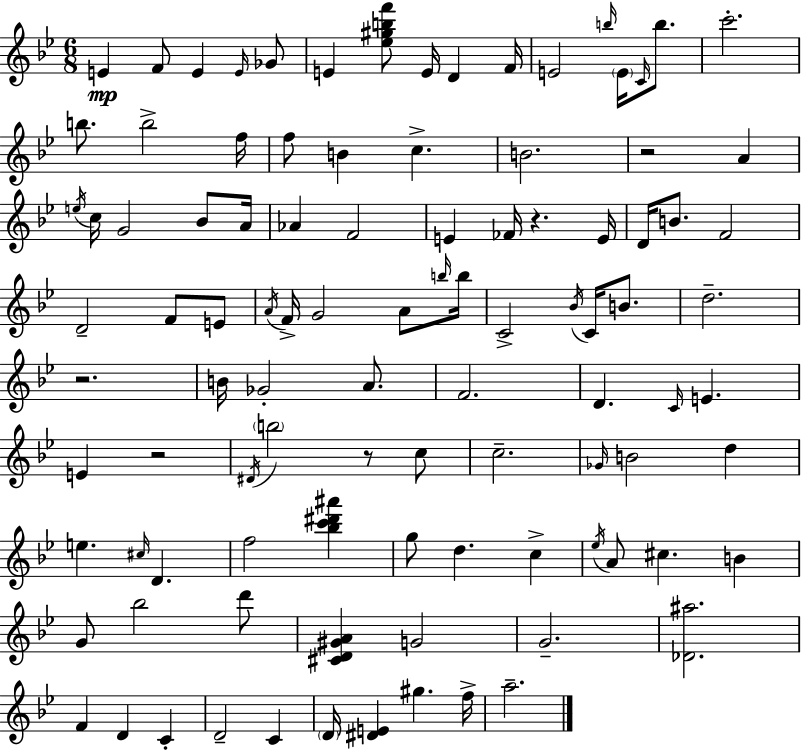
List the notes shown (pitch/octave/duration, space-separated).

E4/q F4/e E4/q {E4/s} Gb4/e E4/q [Eb5,G#5,B5,F6]/e E4/s D4/q F4/s E4/h {B5/s} E4/s {C4/s} B5/e. C6/h. B5/e. B5/h F5/s F5/e B4/q C5/q. B4/h. R/h A4/q {E5/s} C5/s G4/h Bb4/e A4/s Ab4/q F4/h E4/q Fb4/s R/q. E4/s D4/s B4/e. F4/h D4/h F4/e E4/e {A4/s} F4/s G4/h A4/e {B5/s} B5/s C4/h {Bb4/s} C4/s B4/e. D5/h. R/h. B4/s Gb4/h A4/e. F4/h. D4/q. {C4/s} E4/q. E4/q R/h {D#4/s} B5/h R/e C5/e C5/h. {Gb4/s} B4/h D5/q E5/q. {C#5/s} D4/q. F5/h [Bb5,C6,D#6,A#6]/q G5/e D5/q. C5/q {Eb5/s} A4/e C#5/q. B4/q G4/e Bb5/h D6/e [C#4,D4,G#4,A4]/q G4/h G4/h. [Db4,A#5]/h. F4/q D4/q C4/q D4/h C4/q D4/s [D#4,E4]/q G#5/q. F5/s A5/h.